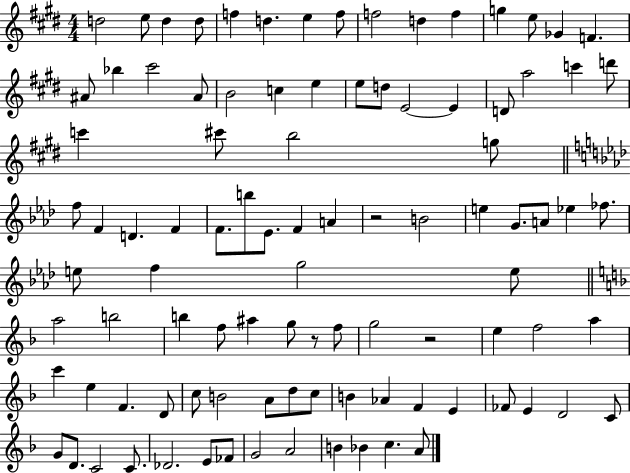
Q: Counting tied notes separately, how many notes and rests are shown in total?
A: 97